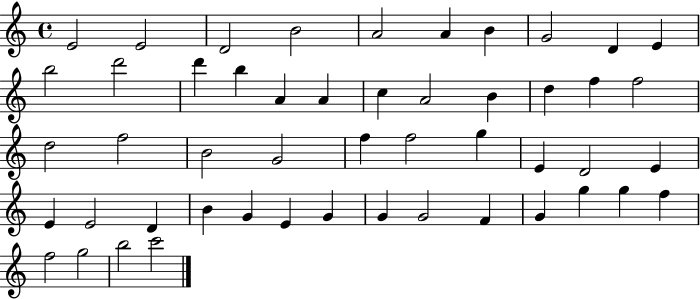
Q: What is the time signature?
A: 4/4